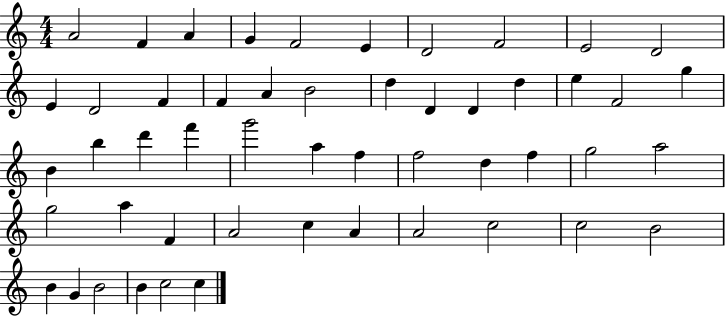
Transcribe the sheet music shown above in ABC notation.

X:1
T:
M:4/4
L:1/8
K:C
A4 F2 A2 | G2 F4 E2 | D4 F4 | E4 D4 |
E2 D4 F2 | F2 A2 B4 | d2 D2 D2 d2 | e2 F4 g2 |
B2 b2 d'2 f'2 | g'4 a2 f2 | f4 d2 f2 | g4 a4 |
g4 a2 F2 | A4 c2 A2 | A4 c4 | c4 B4 |
B2 G2 B4 | B2 c4 c2 |]